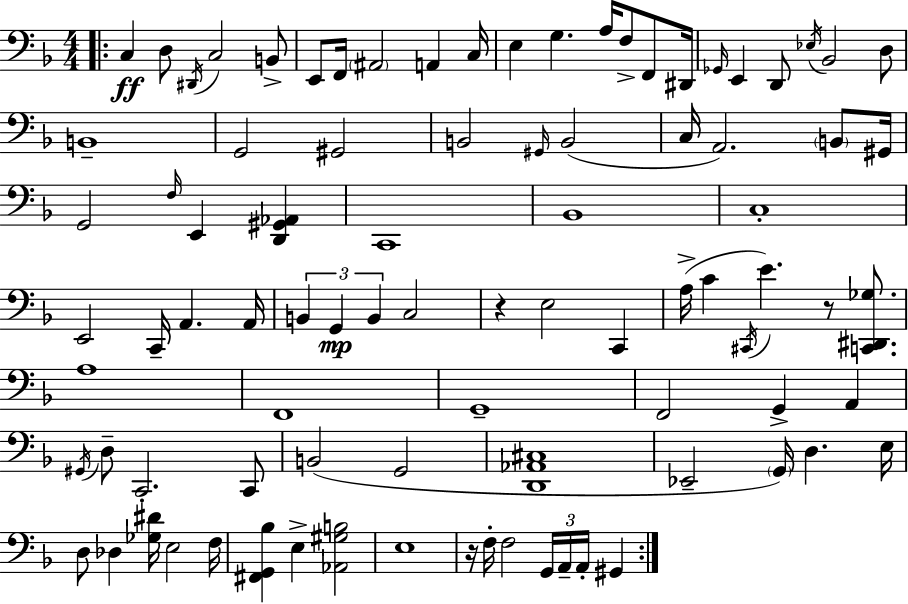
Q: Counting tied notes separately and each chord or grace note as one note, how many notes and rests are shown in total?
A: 89